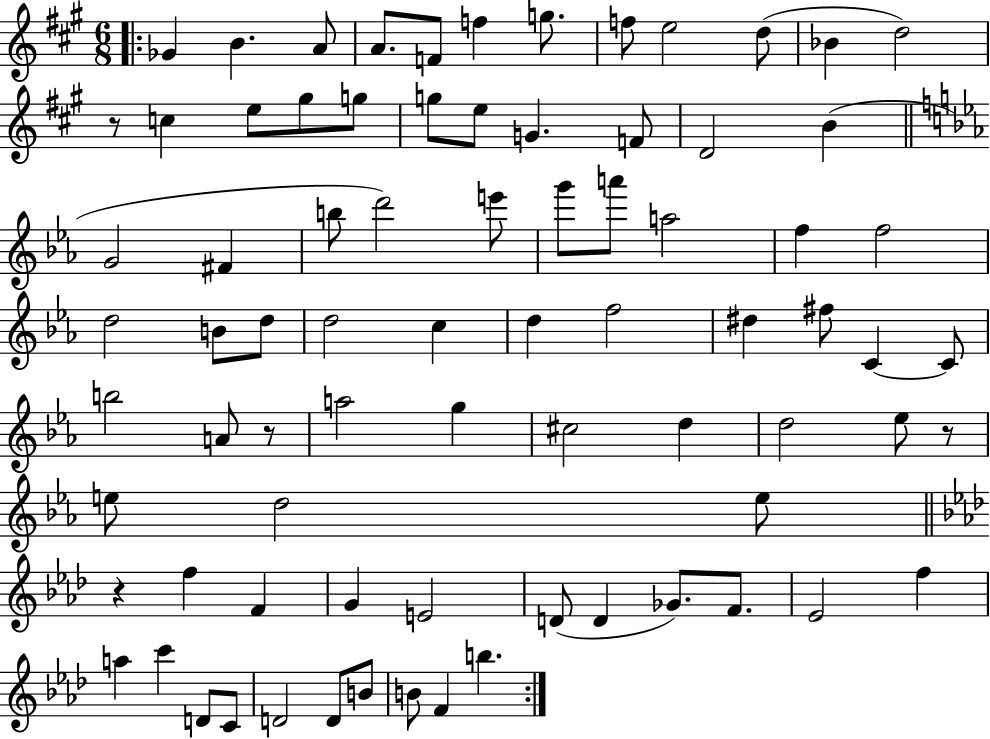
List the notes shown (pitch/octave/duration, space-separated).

Gb4/q B4/q. A4/e A4/e. F4/e F5/q G5/e. F5/e E5/h D5/e Bb4/q D5/h R/e C5/q E5/e G#5/e G5/e G5/e E5/e G4/q. F4/e D4/h B4/q G4/h F#4/q B5/e D6/h E6/e G6/e A6/e A5/h F5/q F5/h D5/h B4/e D5/e D5/h C5/q D5/q F5/h D#5/q F#5/e C4/q C4/e B5/h A4/e R/e A5/h G5/q C#5/h D5/q D5/h Eb5/e R/e E5/e D5/h E5/e R/q F5/q F4/q G4/q E4/h D4/e D4/q Gb4/e. F4/e. Eb4/h F5/q A5/q C6/q D4/e C4/e D4/h D4/e B4/e B4/e F4/q B5/q.